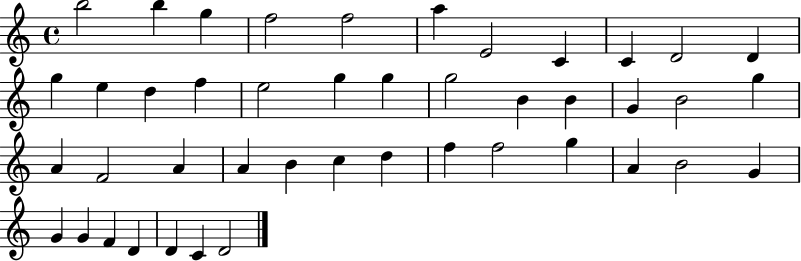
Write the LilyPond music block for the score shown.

{
  \clef treble
  \time 4/4
  \defaultTimeSignature
  \key c \major
  b''2 b''4 g''4 | f''2 f''2 | a''4 e'2 c'4 | c'4 d'2 d'4 | \break g''4 e''4 d''4 f''4 | e''2 g''4 g''4 | g''2 b'4 b'4 | g'4 b'2 g''4 | \break a'4 f'2 a'4 | a'4 b'4 c''4 d''4 | f''4 f''2 g''4 | a'4 b'2 g'4 | \break g'4 g'4 f'4 d'4 | d'4 c'4 d'2 | \bar "|."
}